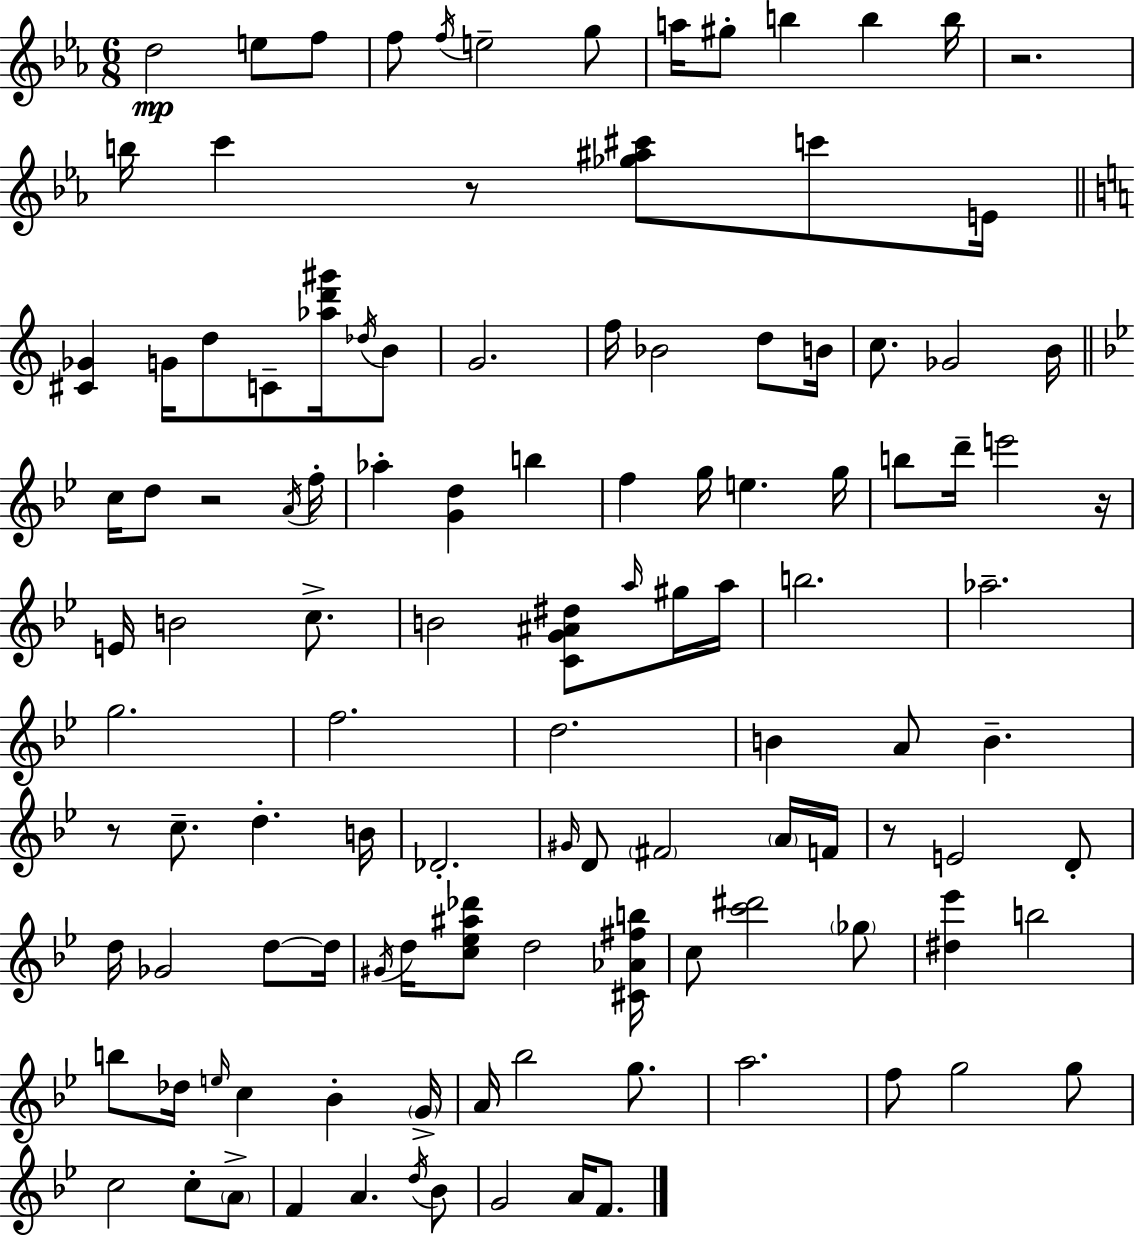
X:1
T:
M:6/8
L:1/8
K:Eb
!mp!d4 =e f | f {/f/2} !tenuto!=e4 g | =a/2 .^g =b2 =b2 =b/2 | z6 |
=b/2 c'2 z [_g^a^c'] =c' =E/2 ||
K:Am
[^C_G]2 =G/2 d !tenuto!=C [_ad'^g']/2 {/_d/2} B | G6 | f/2 _B4 d =B/2 | c3/2 _G4 B/2 ||
K:Bb
c/2 d z4 {/A/2} .f/2 | ._a2 [Gd]2 =b2 | f2 g/2 =e3 g/2 | =b !tenuto!d'/2 =e'4 z/2 |
=E/2 =B4 !accent!c3/2 | =B4 [CG^A^d] {=a/2} ^g/2 =a/2 | =b6 | !tenuto!_a6 |
g6 | f6 | d6 | =B2 A !tenuto!=B3 |
z !tenuto!c3/2 .d3 =B/2 | ._D6 | {^G/2} D ^F4 A/2 =F/2 | z =E4 .D |
d/2 _G4 d- d/2 | {/^G/2} d/2 [ce^a_d'] =d4 [^C_A^f=b]/2 | c [c'^d']4 _g | [^de']2 =b4 |
=b _d/2 {=e/2} c2 ._B2 !accent!G/2 | A/2 b4 g3/2 | a6 | f g4 g |
c4 .c !accent!A | F2 A3 {/d/2} B | G4 A/2 F3/2 |]